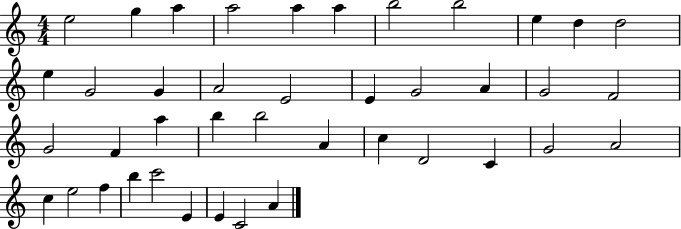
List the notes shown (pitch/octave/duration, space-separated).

E5/h G5/q A5/q A5/h A5/q A5/q B5/h B5/h E5/q D5/q D5/h E5/q G4/h G4/q A4/h E4/h E4/q G4/h A4/q G4/h F4/h G4/h F4/q A5/q B5/q B5/h A4/q C5/q D4/h C4/q G4/h A4/h C5/q E5/h F5/q B5/q C6/h E4/q E4/q C4/h A4/q